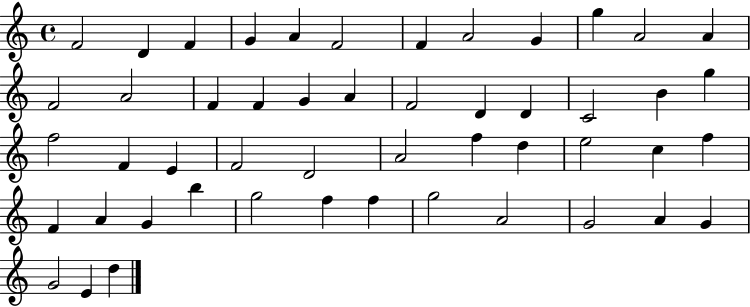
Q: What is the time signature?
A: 4/4